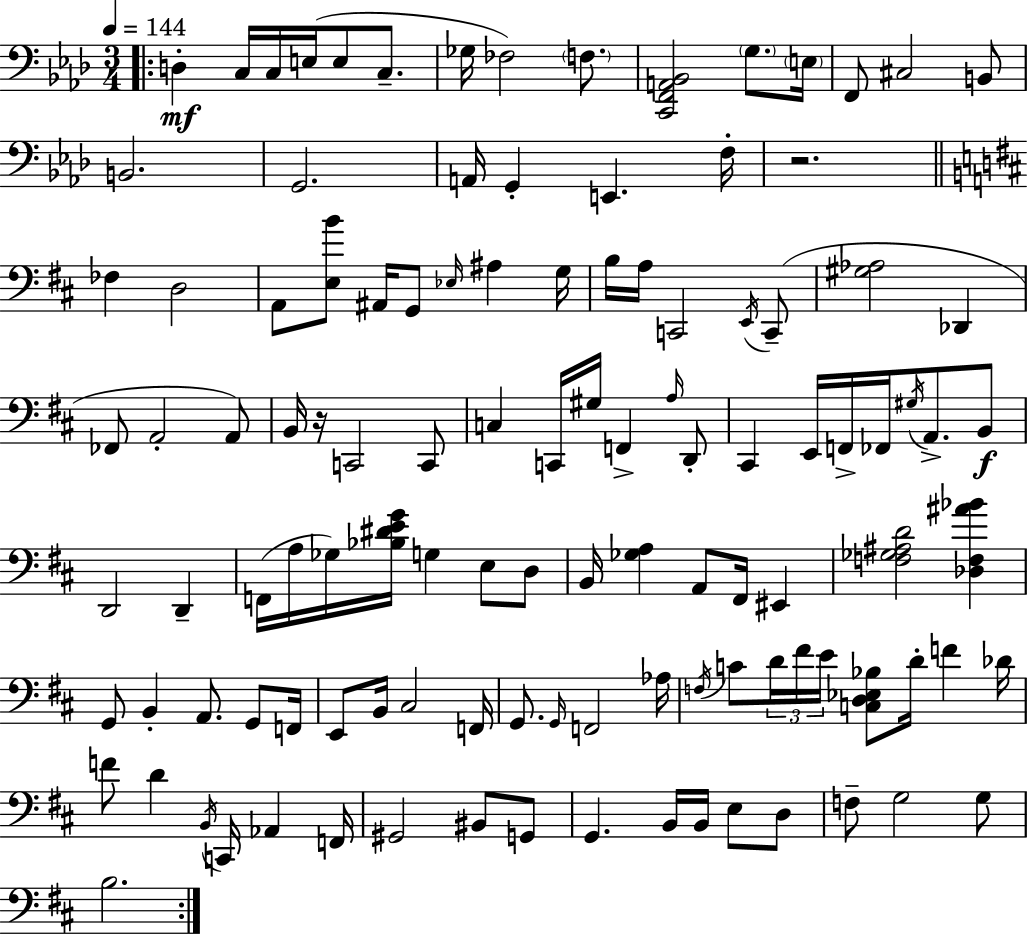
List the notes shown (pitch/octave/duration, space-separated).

D3/q C3/s C3/s E3/s E3/e C3/e. Gb3/s Fb3/h F3/e. [C2,F2,A2,Bb2]/h G3/e. E3/s F2/e C#3/h B2/e B2/h. G2/h. A2/s G2/q E2/q. F3/s R/h. Fb3/q D3/h A2/e [E3,B4]/e A#2/s G2/e {Eb3/s} A#3/q G3/s B3/s A3/s C2/h {E2/s} C2/e [G#3,Ab3]/h Db2/q Fb2/e A2/h A2/e B2/s R/s C2/h C2/e C3/q C2/s G#3/s F2/q {A3/s} D2/e C#2/q E2/s F2/s Fb2/s {G#3/s} A2/e. B2/e D2/h D2/q F2/s A3/s Gb3/s [Bb3,D#4,E4,G4]/s G3/q E3/e D3/e B2/s [Gb3,A3]/q A2/e F#2/s E#2/q [F3,Gb3,A#3,D4]/h [Db3,F3,A#4,Bb4]/q G2/e B2/q A2/e. G2/e F2/s E2/e B2/s C#3/h F2/s G2/e. {G2/s} F2/h Ab3/s {F3/s} C4/e 3(D4/s F#4/s E4/s) [C3,D3,Eb3,Bb3]/e D4/s F4/q Db4/s F4/e D4/q {B2/s} C2/s Ab2/q F2/s G#2/h B#2/e G2/e G2/q. B2/s B2/s E3/e D3/e F3/e G3/h G3/e B3/h.